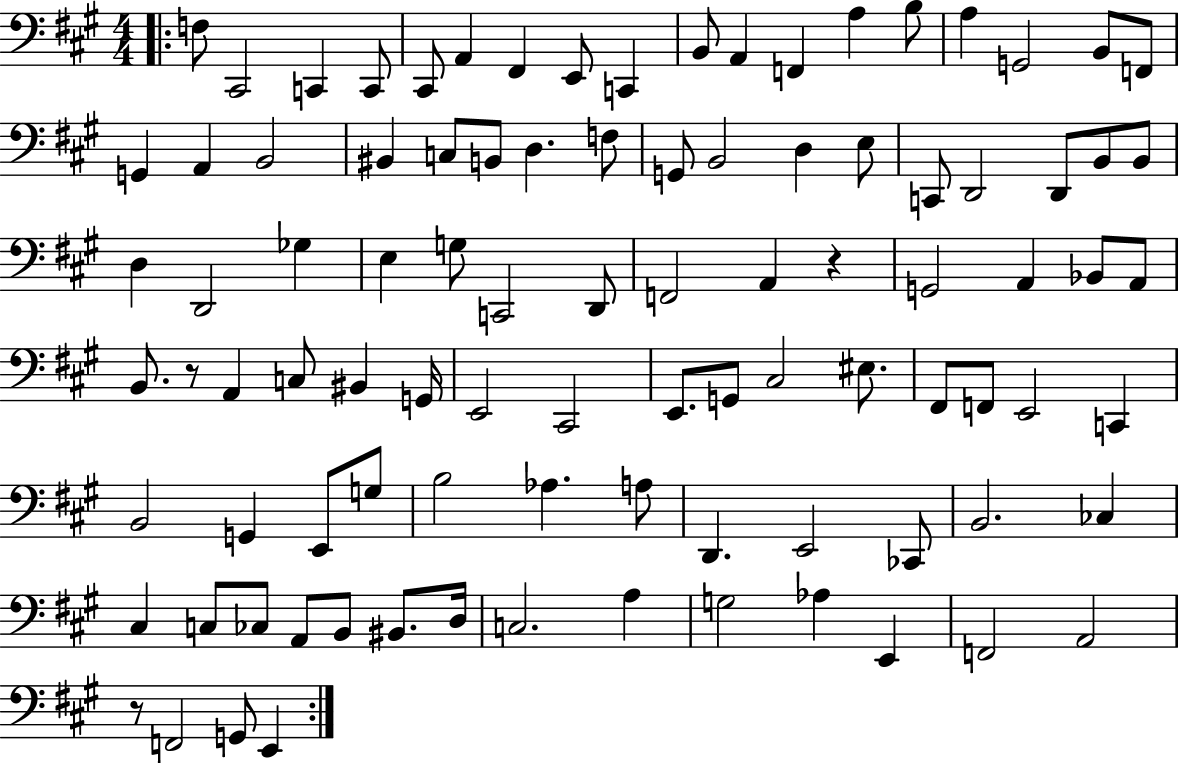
F3/e C#2/h C2/q C2/e C#2/e A2/q F#2/q E2/e C2/q B2/e A2/q F2/q A3/q B3/e A3/q G2/h B2/e F2/e G2/q A2/q B2/h B#2/q C3/e B2/e D3/q. F3/e G2/e B2/h D3/q E3/e C2/e D2/h D2/e B2/e B2/e D3/q D2/h Gb3/q E3/q G3/e C2/h D2/e F2/h A2/q R/q G2/h A2/q Bb2/e A2/e B2/e. R/e A2/q C3/e B#2/q G2/s E2/h C#2/h E2/e. G2/e C#3/h E#3/e. F#2/e F2/e E2/h C2/q B2/h G2/q E2/e G3/e B3/h Ab3/q. A3/e D2/q. E2/h Cb2/e B2/h. Cb3/q C#3/q C3/e Cb3/e A2/e B2/e B#2/e. D3/s C3/h. A3/q G3/h Ab3/q E2/q F2/h A2/h R/e F2/h G2/e E2/q